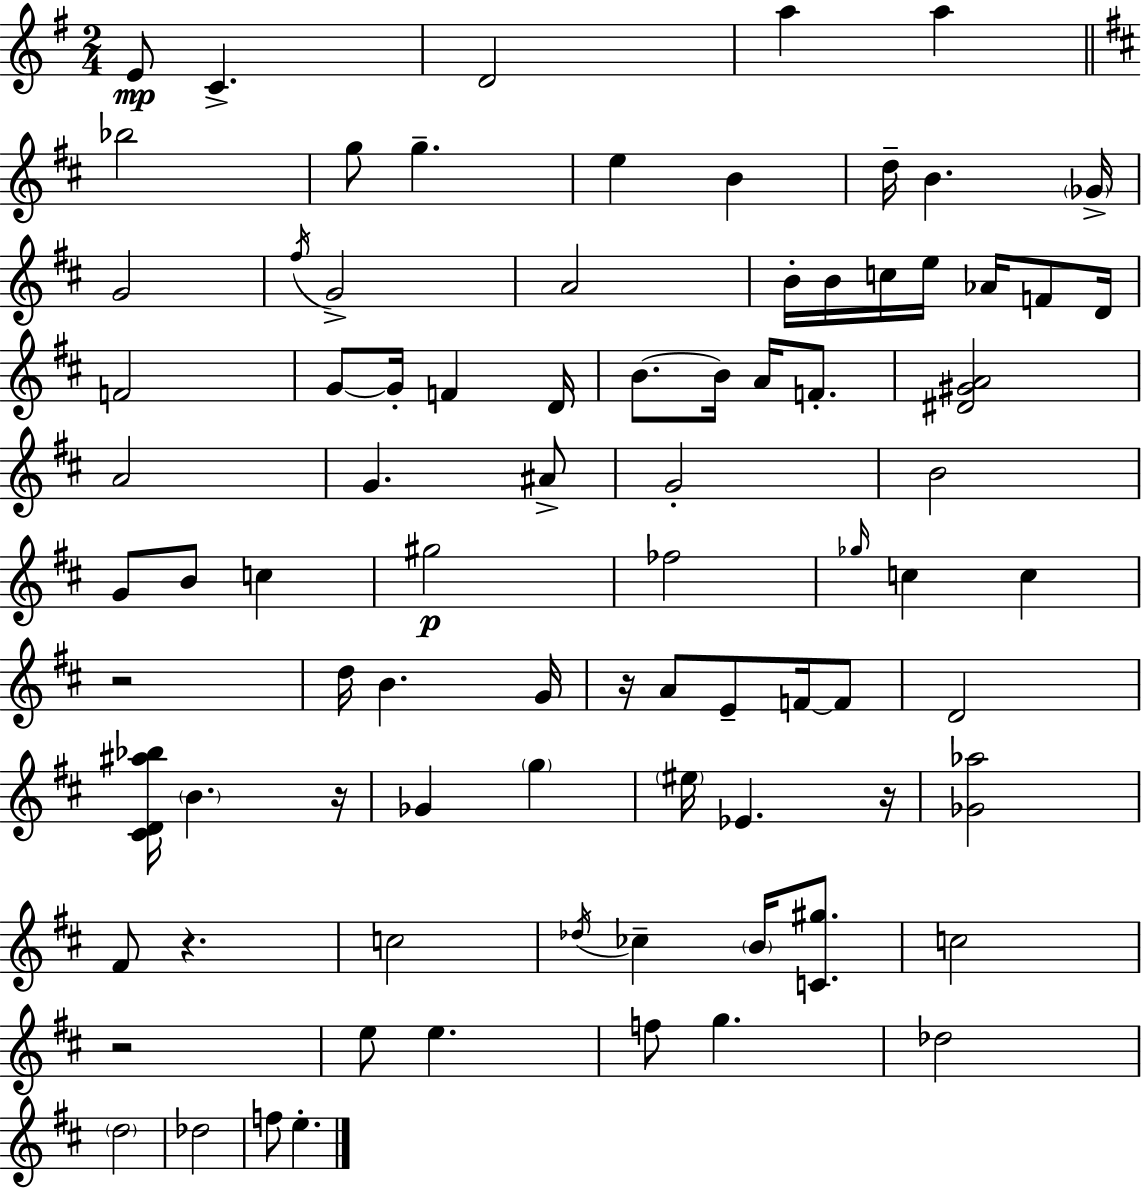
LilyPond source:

{
  \clef treble
  \numericTimeSignature
  \time 2/4
  \key g \major
  e'8\mp c'4.-> | d'2 | a''4 a''4 | \bar "||" \break \key d \major bes''2 | g''8 g''4.-- | e''4 b'4 | d''16-- b'4. \parenthesize ges'16-> | \break g'2 | \acciaccatura { fis''16 } g'2-> | a'2 | b'16-. b'16 c''16 e''16 aes'16 f'8 d'16 | \break f'2 | g'8~ g'16-. f'4 d'16 | b'8.~ b'16 a'16 f'8.-. | <dis' gis' a'>2 | \break a'2 | g'4. ais'8-> | g'2-. | b'2 | \break g'8 b'8 c''4 | gis''2\p | fes''2 | \grace { ges''16 } c''4 c''4 | \break r2 | d''16 b'4. g'16 | r16 a'8 e'8-- f'16~ f'8 | d'2 | \break <cis' d' ais'' bes''>16 \parenthesize b'4. r16 | ges'4 \parenthesize g''4 | \parenthesize eis''16 ees'4. r16 | <ges' aes''>2 | \break fis'8 r4. | c''2 | \acciaccatura { des''16 } ces''4-- \parenthesize b'16 <c' gis''>8. | c''2 | \break r2 | e''8 e''4. | f''8 g''4. | des''2 | \break \parenthesize d''2 | des''2 | f''8 e''4.-. | \bar "|."
}